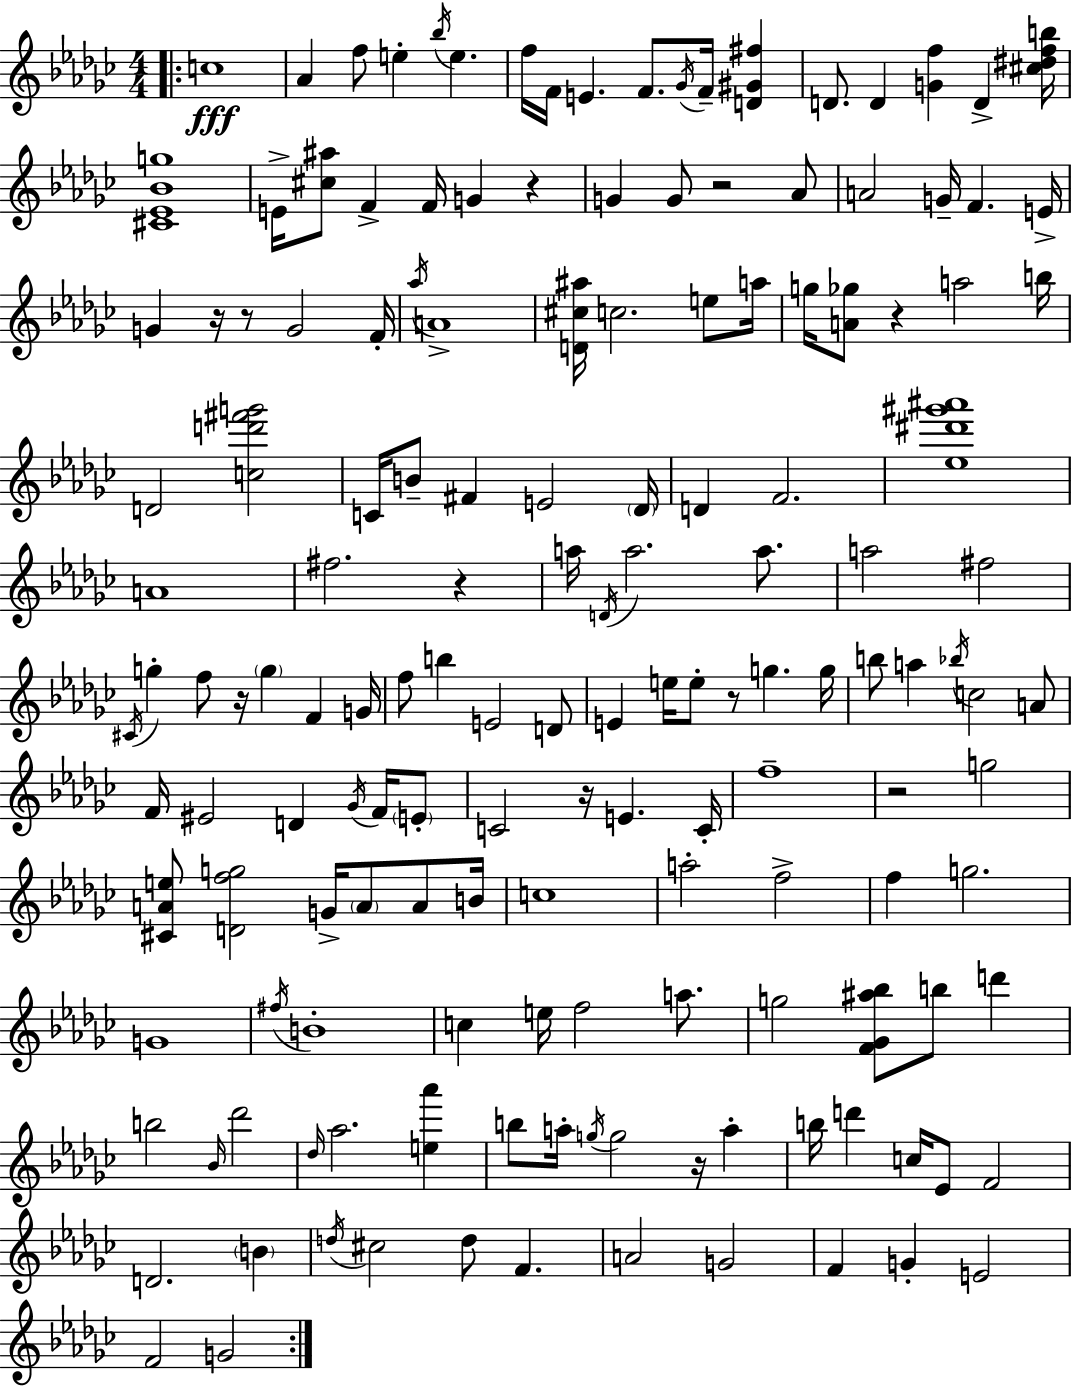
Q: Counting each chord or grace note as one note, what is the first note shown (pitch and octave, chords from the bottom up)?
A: C5